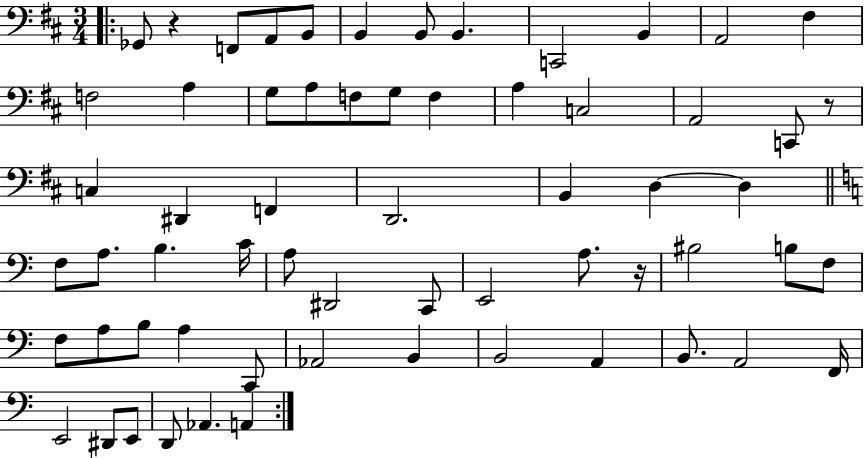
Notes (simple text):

Gb2/e R/q F2/e A2/e B2/e B2/q B2/e B2/q. C2/h B2/q A2/h F#3/q F3/h A3/q G3/e A3/e F3/e G3/e F3/q A3/q C3/h A2/h C2/e R/e C3/q D#2/q F2/q D2/h. B2/q D3/q D3/q F3/e A3/e. B3/q. C4/s A3/e D#2/h C2/e E2/h A3/e. R/s B#3/h B3/e F3/e F3/e A3/e B3/e A3/q C2/e Ab2/h B2/q B2/h A2/q B2/e. A2/h F2/s E2/h D#2/e E2/e D2/e Ab2/q. A2/q